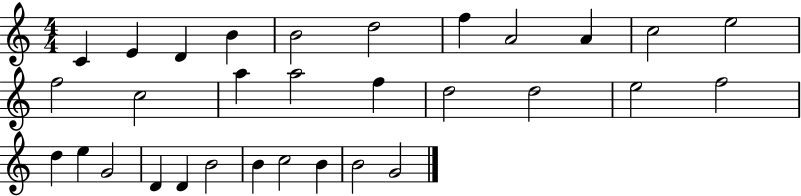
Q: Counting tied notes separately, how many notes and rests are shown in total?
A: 31